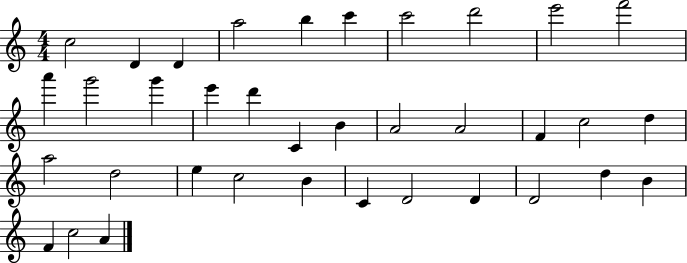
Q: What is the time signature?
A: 4/4